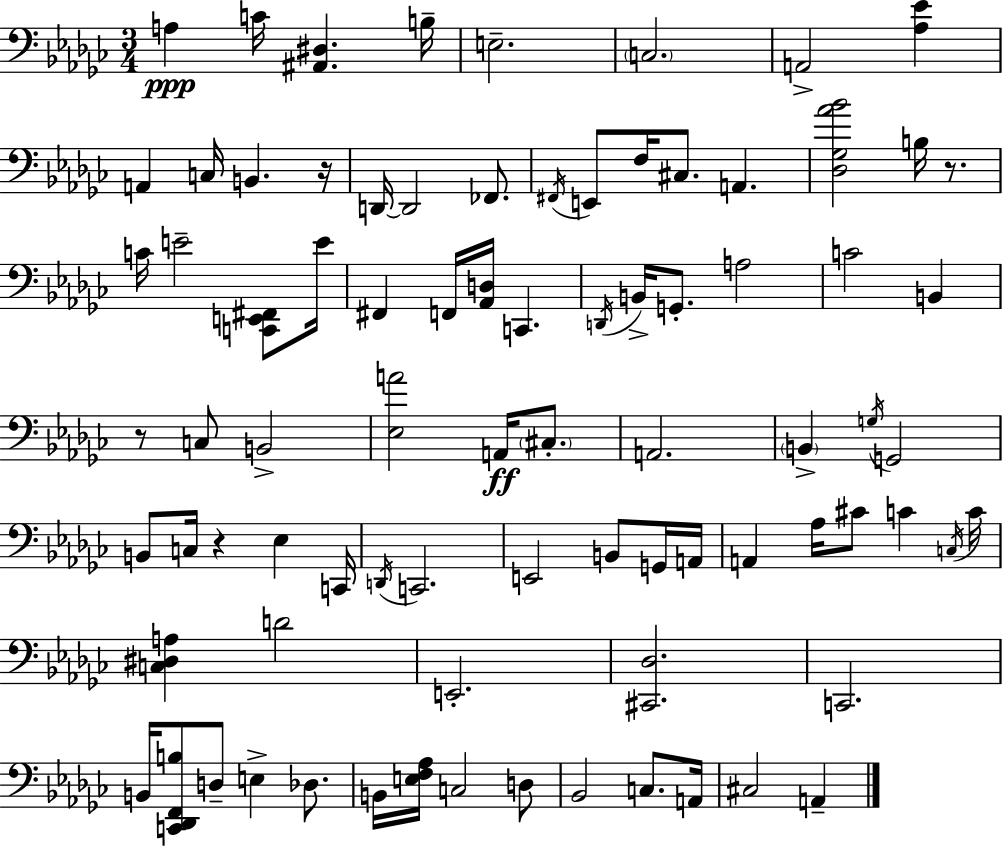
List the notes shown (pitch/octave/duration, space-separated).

A3/q C4/s [A#2,D#3]/q. B3/s E3/h. C3/h. A2/h [Ab3,Eb4]/q A2/q C3/s B2/q. R/s D2/s D2/h Fb2/e. {F#2/s} E2/e F3/s C#3/e. A2/q. [Db3,Gb3,Ab4,Bb4]/h B3/s R/e. C4/s E4/h [C2,E2,F#2]/e E4/s F#2/q F2/s [Ab2,D3]/s C2/q. {D2/s} B2/s G2/e. A3/h C4/h B2/q R/e C3/e B2/h [Eb3,A4]/h A2/s C#3/e. A2/h. B2/q {G3/s} G2/h B2/e C3/s R/q Eb3/q C2/s {D2/s} C2/h. E2/h B2/e G2/s A2/s A2/q Ab3/s C#4/e C4/q {C3/s} C4/s [C3,D#3,A3]/q D4/h E2/h. [C#2,Db3]/h. C2/h. B2/s [C2,Db2,F2,B3]/e D3/e E3/q Db3/e. B2/s [E3,F3,Ab3]/s C3/h D3/e Bb2/h C3/e. A2/s C#3/h A2/q